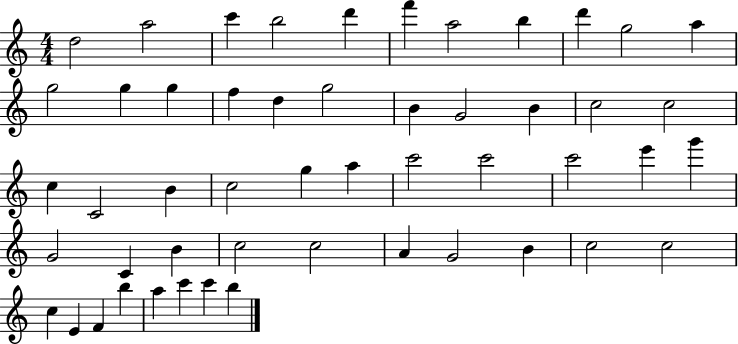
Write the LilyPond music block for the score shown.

{
  \clef treble
  \numericTimeSignature
  \time 4/4
  \key c \major
  d''2 a''2 | c'''4 b''2 d'''4 | f'''4 a''2 b''4 | d'''4 g''2 a''4 | \break g''2 g''4 g''4 | f''4 d''4 g''2 | b'4 g'2 b'4 | c''2 c''2 | \break c''4 c'2 b'4 | c''2 g''4 a''4 | c'''2 c'''2 | c'''2 e'''4 g'''4 | \break g'2 c'4 b'4 | c''2 c''2 | a'4 g'2 b'4 | c''2 c''2 | \break c''4 e'4 f'4 b''4 | a''4 c'''4 c'''4 b''4 | \bar "|."
}